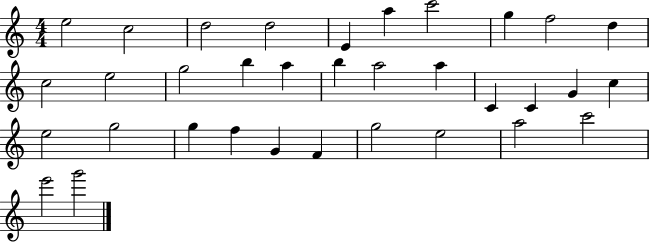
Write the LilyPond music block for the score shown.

{
  \clef treble
  \numericTimeSignature
  \time 4/4
  \key c \major
  e''2 c''2 | d''2 d''2 | e'4 a''4 c'''2 | g''4 f''2 d''4 | \break c''2 e''2 | g''2 b''4 a''4 | b''4 a''2 a''4 | c'4 c'4 g'4 c''4 | \break e''2 g''2 | g''4 f''4 g'4 f'4 | g''2 e''2 | a''2 c'''2 | \break e'''2 g'''2 | \bar "|."
}